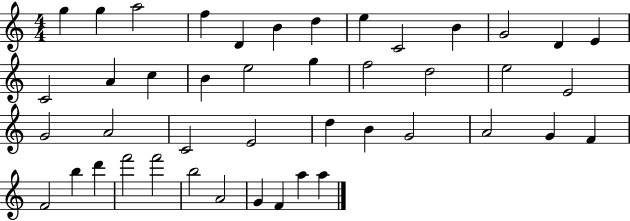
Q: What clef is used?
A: treble